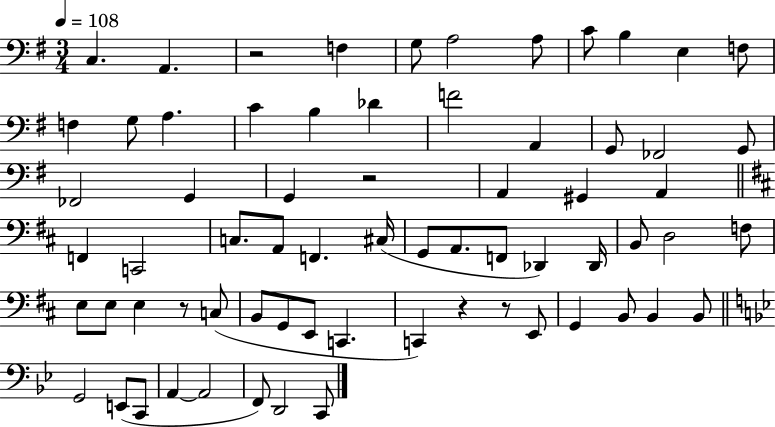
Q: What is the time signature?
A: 3/4